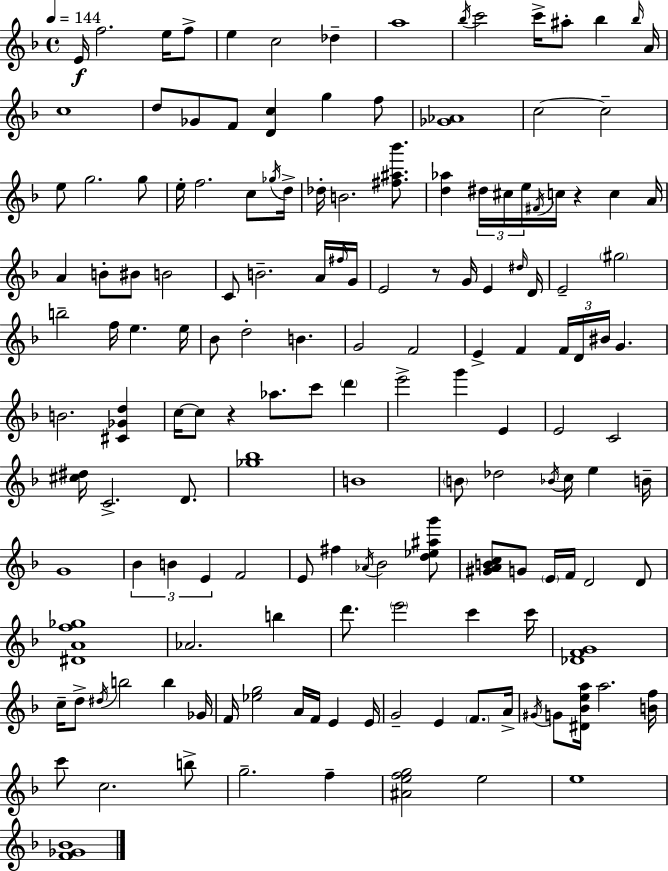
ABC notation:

X:1
T:
M:C
L:1/8
Q:1/4=144
K:F
!f!E/2 f6 e/2 !accent!f | e2 c4 !tenuto!_d2 | a8 | {/b/2} c'4 !accent!c'/2 .^a b2 {b/2} =A/2 |
c8 | d _G F [Dc]2 =g2 f | [_G_A]8 | c4- !tenuto!c4 |
e g6 g | .e/2 f6 c {/_g/2} !accent!d/2 | ._d/2 =B6 [^f^a_b']3/2 | [d_a]2 (3^d/2 ^c/2 e/2 {/^F/2} =c/2 z2 =c2 =A/2 |
A2 .=B ^B =B4 | C !tenuto!=B6 A/2 {^f/2} G/2 | E4 z G/2 E2 {^d/2} =D/2 | !tenuto!E4 ^g4 |
!tenuto!=b4 f/2 e3 e/2 | B .d4 =B3 | G4 F4 | !accent!E2 F2 (3F/2 D/2 ^B/2 G3 |
=B6 [^C_Gd]2 | c/2- c z2 _a3/2 c' d'2 | !accent!e'4 g'2 E2 | E4 C4 |
[^c^d]/2 !accent!=C6 =D3/2 | [_gb]8 | =B8 | =B _d4 {/_B/2} c/2 e2 !tenuto!=B/2 |
G8 | (3B2 =B2 E2 F4 | E ^f2 {/_A/2} B4 [d_e^ag'] | [^GA=Bc] =G E/2 F/2 D4 D |
[^DAf_g]8 | _A6 =b2 | d'3/2 e'4 c'2 c'/2 | [_DFG]8 |
!tenuto!c/2 !accent!d {/^d/2} =b4 =b2 _G/2 | F/2 [_eg]4 A/2 F/2 =E2 =E/2 | !tenuto!G4 E2 F3/2 !accent!A/2 | {/^G/2} =G [^DBea]/2 a6 [=Bf]/2 |
c' c6 !accent!=b | !tenuto!g6 !tenuto!f2 | [^Aefg]4 e4 | e8 |
[F_GB]8 |]